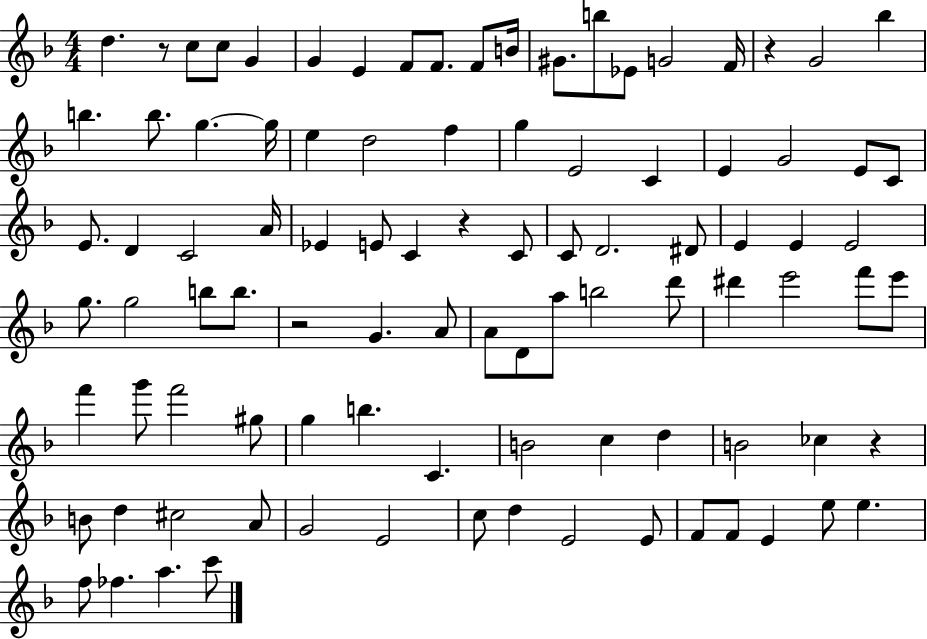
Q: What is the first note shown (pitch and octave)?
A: D5